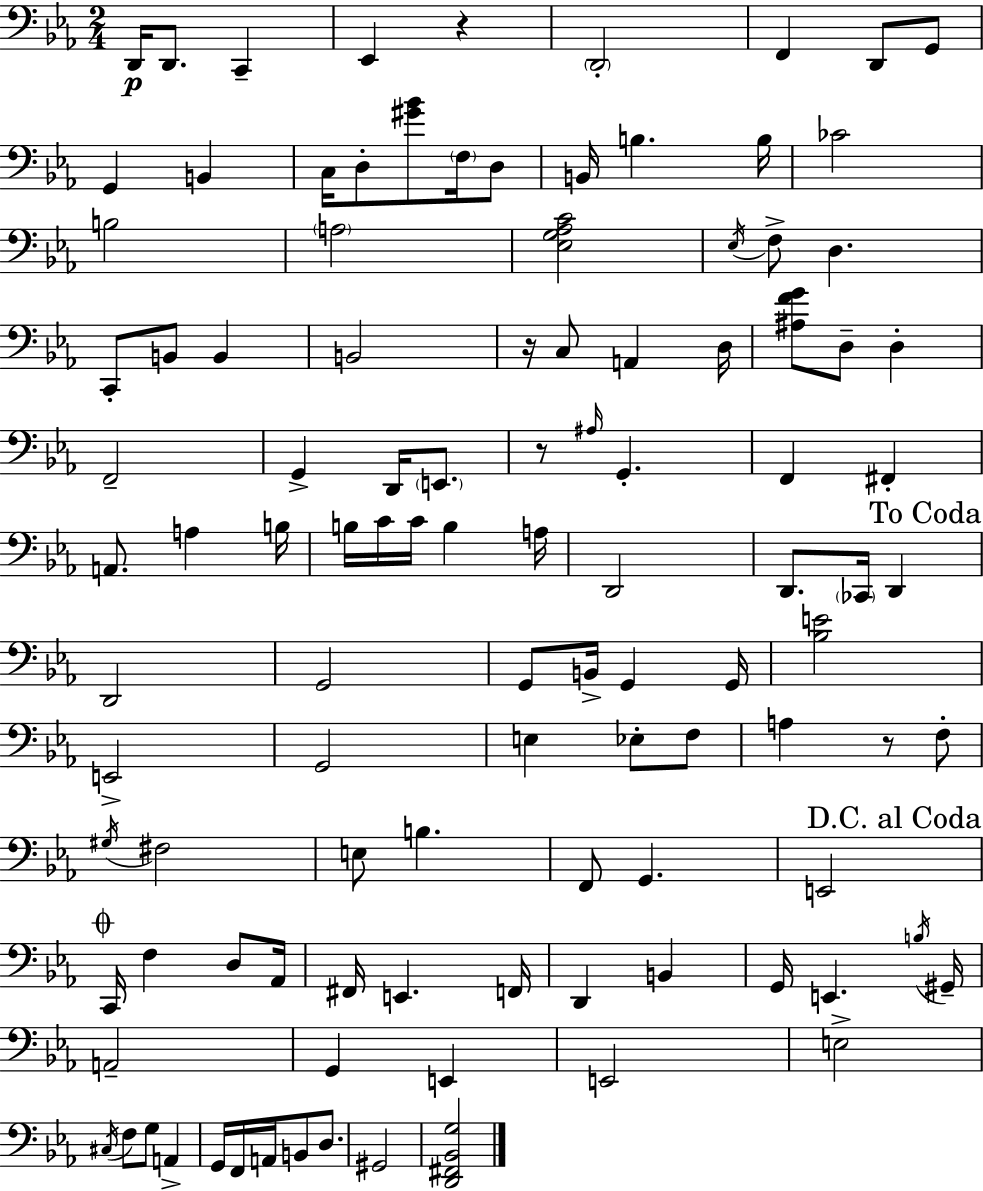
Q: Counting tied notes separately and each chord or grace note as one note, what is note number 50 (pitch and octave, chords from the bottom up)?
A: B3